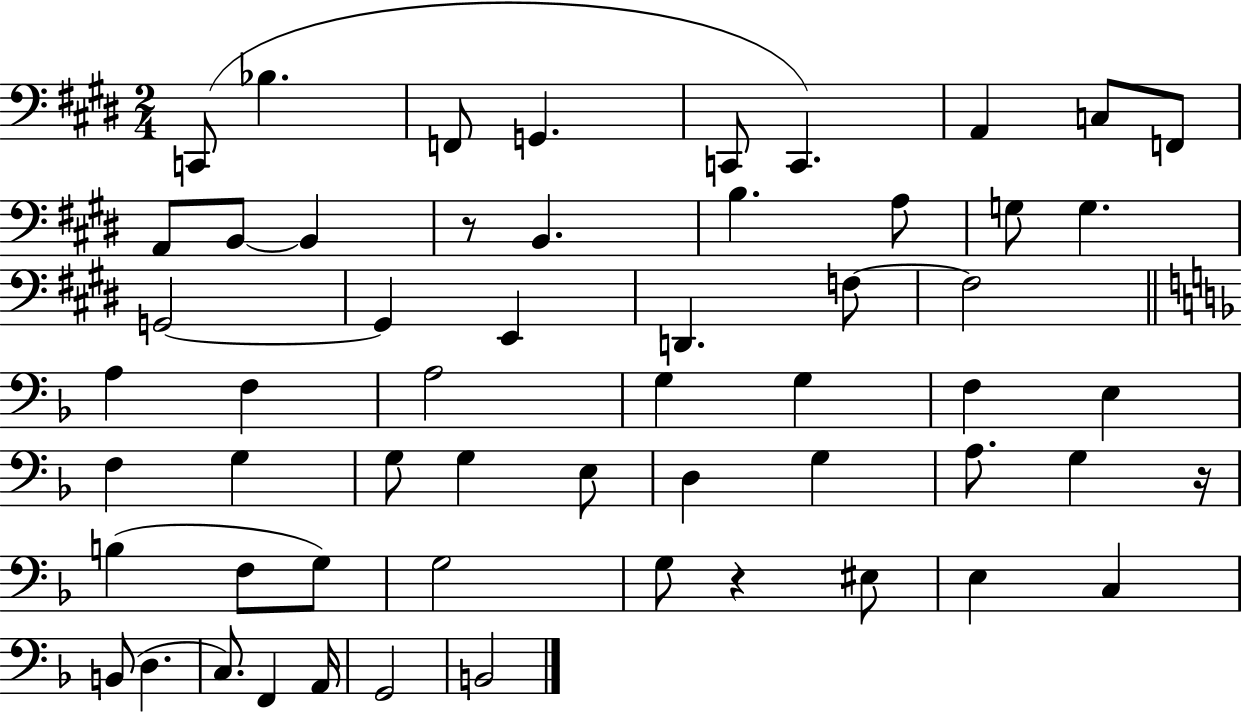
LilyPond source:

{
  \clef bass
  \numericTimeSignature
  \time 2/4
  \key e \major
  c,8( bes4. | f,8 g,4. | c,8 c,4.) | a,4 c8 f,8 | \break a,8 b,8~ b,4 | r8 b,4. | b4. a8 | g8 g4. | \break g,2~ | g,4 e,4 | d,4. f8~ | f2 | \break \bar "||" \break \key f \major a4 f4 | a2 | g4 g4 | f4 e4 | \break f4 g4 | g8 g4 e8 | d4 g4 | a8. g4 r16 | \break b4( f8 g8) | g2 | g8 r4 eis8 | e4 c4 | \break b,8( d4. | c8.) f,4 a,16 | g,2 | b,2 | \break \bar "|."
}